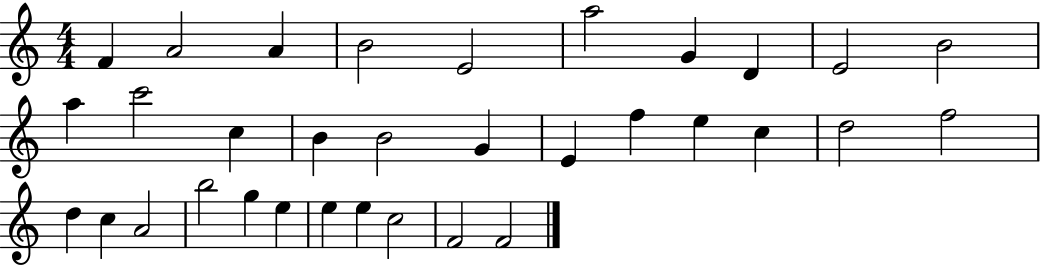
X:1
T:
M:4/4
L:1/8
K:C
F2 A4 A2 | B4 E4 | a4 G2 D2 | E4 B4 |
a2 c'4 c2 | B2 B4 G2 | E2 f2 e2 c2 | d4 f4 |
d2 c2 A4 | b4 g2 e2 | e2 e2 c4 | F4 F4 |]